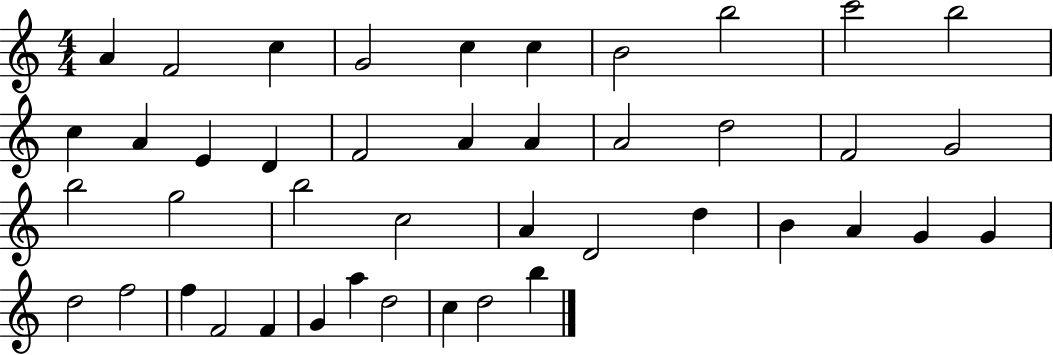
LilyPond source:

{
  \clef treble
  \numericTimeSignature
  \time 4/4
  \key c \major
  a'4 f'2 c''4 | g'2 c''4 c''4 | b'2 b''2 | c'''2 b''2 | \break c''4 a'4 e'4 d'4 | f'2 a'4 a'4 | a'2 d''2 | f'2 g'2 | \break b''2 g''2 | b''2 c''2 | a'4 d'2 d''4 | b'4 a'4 g'4 g'4 | \break d''2 f''2 | f''4 f'2 f'4 | g'4 a''4 d''2 | c''4 d''2 b''4 | \break \bar "|."
}